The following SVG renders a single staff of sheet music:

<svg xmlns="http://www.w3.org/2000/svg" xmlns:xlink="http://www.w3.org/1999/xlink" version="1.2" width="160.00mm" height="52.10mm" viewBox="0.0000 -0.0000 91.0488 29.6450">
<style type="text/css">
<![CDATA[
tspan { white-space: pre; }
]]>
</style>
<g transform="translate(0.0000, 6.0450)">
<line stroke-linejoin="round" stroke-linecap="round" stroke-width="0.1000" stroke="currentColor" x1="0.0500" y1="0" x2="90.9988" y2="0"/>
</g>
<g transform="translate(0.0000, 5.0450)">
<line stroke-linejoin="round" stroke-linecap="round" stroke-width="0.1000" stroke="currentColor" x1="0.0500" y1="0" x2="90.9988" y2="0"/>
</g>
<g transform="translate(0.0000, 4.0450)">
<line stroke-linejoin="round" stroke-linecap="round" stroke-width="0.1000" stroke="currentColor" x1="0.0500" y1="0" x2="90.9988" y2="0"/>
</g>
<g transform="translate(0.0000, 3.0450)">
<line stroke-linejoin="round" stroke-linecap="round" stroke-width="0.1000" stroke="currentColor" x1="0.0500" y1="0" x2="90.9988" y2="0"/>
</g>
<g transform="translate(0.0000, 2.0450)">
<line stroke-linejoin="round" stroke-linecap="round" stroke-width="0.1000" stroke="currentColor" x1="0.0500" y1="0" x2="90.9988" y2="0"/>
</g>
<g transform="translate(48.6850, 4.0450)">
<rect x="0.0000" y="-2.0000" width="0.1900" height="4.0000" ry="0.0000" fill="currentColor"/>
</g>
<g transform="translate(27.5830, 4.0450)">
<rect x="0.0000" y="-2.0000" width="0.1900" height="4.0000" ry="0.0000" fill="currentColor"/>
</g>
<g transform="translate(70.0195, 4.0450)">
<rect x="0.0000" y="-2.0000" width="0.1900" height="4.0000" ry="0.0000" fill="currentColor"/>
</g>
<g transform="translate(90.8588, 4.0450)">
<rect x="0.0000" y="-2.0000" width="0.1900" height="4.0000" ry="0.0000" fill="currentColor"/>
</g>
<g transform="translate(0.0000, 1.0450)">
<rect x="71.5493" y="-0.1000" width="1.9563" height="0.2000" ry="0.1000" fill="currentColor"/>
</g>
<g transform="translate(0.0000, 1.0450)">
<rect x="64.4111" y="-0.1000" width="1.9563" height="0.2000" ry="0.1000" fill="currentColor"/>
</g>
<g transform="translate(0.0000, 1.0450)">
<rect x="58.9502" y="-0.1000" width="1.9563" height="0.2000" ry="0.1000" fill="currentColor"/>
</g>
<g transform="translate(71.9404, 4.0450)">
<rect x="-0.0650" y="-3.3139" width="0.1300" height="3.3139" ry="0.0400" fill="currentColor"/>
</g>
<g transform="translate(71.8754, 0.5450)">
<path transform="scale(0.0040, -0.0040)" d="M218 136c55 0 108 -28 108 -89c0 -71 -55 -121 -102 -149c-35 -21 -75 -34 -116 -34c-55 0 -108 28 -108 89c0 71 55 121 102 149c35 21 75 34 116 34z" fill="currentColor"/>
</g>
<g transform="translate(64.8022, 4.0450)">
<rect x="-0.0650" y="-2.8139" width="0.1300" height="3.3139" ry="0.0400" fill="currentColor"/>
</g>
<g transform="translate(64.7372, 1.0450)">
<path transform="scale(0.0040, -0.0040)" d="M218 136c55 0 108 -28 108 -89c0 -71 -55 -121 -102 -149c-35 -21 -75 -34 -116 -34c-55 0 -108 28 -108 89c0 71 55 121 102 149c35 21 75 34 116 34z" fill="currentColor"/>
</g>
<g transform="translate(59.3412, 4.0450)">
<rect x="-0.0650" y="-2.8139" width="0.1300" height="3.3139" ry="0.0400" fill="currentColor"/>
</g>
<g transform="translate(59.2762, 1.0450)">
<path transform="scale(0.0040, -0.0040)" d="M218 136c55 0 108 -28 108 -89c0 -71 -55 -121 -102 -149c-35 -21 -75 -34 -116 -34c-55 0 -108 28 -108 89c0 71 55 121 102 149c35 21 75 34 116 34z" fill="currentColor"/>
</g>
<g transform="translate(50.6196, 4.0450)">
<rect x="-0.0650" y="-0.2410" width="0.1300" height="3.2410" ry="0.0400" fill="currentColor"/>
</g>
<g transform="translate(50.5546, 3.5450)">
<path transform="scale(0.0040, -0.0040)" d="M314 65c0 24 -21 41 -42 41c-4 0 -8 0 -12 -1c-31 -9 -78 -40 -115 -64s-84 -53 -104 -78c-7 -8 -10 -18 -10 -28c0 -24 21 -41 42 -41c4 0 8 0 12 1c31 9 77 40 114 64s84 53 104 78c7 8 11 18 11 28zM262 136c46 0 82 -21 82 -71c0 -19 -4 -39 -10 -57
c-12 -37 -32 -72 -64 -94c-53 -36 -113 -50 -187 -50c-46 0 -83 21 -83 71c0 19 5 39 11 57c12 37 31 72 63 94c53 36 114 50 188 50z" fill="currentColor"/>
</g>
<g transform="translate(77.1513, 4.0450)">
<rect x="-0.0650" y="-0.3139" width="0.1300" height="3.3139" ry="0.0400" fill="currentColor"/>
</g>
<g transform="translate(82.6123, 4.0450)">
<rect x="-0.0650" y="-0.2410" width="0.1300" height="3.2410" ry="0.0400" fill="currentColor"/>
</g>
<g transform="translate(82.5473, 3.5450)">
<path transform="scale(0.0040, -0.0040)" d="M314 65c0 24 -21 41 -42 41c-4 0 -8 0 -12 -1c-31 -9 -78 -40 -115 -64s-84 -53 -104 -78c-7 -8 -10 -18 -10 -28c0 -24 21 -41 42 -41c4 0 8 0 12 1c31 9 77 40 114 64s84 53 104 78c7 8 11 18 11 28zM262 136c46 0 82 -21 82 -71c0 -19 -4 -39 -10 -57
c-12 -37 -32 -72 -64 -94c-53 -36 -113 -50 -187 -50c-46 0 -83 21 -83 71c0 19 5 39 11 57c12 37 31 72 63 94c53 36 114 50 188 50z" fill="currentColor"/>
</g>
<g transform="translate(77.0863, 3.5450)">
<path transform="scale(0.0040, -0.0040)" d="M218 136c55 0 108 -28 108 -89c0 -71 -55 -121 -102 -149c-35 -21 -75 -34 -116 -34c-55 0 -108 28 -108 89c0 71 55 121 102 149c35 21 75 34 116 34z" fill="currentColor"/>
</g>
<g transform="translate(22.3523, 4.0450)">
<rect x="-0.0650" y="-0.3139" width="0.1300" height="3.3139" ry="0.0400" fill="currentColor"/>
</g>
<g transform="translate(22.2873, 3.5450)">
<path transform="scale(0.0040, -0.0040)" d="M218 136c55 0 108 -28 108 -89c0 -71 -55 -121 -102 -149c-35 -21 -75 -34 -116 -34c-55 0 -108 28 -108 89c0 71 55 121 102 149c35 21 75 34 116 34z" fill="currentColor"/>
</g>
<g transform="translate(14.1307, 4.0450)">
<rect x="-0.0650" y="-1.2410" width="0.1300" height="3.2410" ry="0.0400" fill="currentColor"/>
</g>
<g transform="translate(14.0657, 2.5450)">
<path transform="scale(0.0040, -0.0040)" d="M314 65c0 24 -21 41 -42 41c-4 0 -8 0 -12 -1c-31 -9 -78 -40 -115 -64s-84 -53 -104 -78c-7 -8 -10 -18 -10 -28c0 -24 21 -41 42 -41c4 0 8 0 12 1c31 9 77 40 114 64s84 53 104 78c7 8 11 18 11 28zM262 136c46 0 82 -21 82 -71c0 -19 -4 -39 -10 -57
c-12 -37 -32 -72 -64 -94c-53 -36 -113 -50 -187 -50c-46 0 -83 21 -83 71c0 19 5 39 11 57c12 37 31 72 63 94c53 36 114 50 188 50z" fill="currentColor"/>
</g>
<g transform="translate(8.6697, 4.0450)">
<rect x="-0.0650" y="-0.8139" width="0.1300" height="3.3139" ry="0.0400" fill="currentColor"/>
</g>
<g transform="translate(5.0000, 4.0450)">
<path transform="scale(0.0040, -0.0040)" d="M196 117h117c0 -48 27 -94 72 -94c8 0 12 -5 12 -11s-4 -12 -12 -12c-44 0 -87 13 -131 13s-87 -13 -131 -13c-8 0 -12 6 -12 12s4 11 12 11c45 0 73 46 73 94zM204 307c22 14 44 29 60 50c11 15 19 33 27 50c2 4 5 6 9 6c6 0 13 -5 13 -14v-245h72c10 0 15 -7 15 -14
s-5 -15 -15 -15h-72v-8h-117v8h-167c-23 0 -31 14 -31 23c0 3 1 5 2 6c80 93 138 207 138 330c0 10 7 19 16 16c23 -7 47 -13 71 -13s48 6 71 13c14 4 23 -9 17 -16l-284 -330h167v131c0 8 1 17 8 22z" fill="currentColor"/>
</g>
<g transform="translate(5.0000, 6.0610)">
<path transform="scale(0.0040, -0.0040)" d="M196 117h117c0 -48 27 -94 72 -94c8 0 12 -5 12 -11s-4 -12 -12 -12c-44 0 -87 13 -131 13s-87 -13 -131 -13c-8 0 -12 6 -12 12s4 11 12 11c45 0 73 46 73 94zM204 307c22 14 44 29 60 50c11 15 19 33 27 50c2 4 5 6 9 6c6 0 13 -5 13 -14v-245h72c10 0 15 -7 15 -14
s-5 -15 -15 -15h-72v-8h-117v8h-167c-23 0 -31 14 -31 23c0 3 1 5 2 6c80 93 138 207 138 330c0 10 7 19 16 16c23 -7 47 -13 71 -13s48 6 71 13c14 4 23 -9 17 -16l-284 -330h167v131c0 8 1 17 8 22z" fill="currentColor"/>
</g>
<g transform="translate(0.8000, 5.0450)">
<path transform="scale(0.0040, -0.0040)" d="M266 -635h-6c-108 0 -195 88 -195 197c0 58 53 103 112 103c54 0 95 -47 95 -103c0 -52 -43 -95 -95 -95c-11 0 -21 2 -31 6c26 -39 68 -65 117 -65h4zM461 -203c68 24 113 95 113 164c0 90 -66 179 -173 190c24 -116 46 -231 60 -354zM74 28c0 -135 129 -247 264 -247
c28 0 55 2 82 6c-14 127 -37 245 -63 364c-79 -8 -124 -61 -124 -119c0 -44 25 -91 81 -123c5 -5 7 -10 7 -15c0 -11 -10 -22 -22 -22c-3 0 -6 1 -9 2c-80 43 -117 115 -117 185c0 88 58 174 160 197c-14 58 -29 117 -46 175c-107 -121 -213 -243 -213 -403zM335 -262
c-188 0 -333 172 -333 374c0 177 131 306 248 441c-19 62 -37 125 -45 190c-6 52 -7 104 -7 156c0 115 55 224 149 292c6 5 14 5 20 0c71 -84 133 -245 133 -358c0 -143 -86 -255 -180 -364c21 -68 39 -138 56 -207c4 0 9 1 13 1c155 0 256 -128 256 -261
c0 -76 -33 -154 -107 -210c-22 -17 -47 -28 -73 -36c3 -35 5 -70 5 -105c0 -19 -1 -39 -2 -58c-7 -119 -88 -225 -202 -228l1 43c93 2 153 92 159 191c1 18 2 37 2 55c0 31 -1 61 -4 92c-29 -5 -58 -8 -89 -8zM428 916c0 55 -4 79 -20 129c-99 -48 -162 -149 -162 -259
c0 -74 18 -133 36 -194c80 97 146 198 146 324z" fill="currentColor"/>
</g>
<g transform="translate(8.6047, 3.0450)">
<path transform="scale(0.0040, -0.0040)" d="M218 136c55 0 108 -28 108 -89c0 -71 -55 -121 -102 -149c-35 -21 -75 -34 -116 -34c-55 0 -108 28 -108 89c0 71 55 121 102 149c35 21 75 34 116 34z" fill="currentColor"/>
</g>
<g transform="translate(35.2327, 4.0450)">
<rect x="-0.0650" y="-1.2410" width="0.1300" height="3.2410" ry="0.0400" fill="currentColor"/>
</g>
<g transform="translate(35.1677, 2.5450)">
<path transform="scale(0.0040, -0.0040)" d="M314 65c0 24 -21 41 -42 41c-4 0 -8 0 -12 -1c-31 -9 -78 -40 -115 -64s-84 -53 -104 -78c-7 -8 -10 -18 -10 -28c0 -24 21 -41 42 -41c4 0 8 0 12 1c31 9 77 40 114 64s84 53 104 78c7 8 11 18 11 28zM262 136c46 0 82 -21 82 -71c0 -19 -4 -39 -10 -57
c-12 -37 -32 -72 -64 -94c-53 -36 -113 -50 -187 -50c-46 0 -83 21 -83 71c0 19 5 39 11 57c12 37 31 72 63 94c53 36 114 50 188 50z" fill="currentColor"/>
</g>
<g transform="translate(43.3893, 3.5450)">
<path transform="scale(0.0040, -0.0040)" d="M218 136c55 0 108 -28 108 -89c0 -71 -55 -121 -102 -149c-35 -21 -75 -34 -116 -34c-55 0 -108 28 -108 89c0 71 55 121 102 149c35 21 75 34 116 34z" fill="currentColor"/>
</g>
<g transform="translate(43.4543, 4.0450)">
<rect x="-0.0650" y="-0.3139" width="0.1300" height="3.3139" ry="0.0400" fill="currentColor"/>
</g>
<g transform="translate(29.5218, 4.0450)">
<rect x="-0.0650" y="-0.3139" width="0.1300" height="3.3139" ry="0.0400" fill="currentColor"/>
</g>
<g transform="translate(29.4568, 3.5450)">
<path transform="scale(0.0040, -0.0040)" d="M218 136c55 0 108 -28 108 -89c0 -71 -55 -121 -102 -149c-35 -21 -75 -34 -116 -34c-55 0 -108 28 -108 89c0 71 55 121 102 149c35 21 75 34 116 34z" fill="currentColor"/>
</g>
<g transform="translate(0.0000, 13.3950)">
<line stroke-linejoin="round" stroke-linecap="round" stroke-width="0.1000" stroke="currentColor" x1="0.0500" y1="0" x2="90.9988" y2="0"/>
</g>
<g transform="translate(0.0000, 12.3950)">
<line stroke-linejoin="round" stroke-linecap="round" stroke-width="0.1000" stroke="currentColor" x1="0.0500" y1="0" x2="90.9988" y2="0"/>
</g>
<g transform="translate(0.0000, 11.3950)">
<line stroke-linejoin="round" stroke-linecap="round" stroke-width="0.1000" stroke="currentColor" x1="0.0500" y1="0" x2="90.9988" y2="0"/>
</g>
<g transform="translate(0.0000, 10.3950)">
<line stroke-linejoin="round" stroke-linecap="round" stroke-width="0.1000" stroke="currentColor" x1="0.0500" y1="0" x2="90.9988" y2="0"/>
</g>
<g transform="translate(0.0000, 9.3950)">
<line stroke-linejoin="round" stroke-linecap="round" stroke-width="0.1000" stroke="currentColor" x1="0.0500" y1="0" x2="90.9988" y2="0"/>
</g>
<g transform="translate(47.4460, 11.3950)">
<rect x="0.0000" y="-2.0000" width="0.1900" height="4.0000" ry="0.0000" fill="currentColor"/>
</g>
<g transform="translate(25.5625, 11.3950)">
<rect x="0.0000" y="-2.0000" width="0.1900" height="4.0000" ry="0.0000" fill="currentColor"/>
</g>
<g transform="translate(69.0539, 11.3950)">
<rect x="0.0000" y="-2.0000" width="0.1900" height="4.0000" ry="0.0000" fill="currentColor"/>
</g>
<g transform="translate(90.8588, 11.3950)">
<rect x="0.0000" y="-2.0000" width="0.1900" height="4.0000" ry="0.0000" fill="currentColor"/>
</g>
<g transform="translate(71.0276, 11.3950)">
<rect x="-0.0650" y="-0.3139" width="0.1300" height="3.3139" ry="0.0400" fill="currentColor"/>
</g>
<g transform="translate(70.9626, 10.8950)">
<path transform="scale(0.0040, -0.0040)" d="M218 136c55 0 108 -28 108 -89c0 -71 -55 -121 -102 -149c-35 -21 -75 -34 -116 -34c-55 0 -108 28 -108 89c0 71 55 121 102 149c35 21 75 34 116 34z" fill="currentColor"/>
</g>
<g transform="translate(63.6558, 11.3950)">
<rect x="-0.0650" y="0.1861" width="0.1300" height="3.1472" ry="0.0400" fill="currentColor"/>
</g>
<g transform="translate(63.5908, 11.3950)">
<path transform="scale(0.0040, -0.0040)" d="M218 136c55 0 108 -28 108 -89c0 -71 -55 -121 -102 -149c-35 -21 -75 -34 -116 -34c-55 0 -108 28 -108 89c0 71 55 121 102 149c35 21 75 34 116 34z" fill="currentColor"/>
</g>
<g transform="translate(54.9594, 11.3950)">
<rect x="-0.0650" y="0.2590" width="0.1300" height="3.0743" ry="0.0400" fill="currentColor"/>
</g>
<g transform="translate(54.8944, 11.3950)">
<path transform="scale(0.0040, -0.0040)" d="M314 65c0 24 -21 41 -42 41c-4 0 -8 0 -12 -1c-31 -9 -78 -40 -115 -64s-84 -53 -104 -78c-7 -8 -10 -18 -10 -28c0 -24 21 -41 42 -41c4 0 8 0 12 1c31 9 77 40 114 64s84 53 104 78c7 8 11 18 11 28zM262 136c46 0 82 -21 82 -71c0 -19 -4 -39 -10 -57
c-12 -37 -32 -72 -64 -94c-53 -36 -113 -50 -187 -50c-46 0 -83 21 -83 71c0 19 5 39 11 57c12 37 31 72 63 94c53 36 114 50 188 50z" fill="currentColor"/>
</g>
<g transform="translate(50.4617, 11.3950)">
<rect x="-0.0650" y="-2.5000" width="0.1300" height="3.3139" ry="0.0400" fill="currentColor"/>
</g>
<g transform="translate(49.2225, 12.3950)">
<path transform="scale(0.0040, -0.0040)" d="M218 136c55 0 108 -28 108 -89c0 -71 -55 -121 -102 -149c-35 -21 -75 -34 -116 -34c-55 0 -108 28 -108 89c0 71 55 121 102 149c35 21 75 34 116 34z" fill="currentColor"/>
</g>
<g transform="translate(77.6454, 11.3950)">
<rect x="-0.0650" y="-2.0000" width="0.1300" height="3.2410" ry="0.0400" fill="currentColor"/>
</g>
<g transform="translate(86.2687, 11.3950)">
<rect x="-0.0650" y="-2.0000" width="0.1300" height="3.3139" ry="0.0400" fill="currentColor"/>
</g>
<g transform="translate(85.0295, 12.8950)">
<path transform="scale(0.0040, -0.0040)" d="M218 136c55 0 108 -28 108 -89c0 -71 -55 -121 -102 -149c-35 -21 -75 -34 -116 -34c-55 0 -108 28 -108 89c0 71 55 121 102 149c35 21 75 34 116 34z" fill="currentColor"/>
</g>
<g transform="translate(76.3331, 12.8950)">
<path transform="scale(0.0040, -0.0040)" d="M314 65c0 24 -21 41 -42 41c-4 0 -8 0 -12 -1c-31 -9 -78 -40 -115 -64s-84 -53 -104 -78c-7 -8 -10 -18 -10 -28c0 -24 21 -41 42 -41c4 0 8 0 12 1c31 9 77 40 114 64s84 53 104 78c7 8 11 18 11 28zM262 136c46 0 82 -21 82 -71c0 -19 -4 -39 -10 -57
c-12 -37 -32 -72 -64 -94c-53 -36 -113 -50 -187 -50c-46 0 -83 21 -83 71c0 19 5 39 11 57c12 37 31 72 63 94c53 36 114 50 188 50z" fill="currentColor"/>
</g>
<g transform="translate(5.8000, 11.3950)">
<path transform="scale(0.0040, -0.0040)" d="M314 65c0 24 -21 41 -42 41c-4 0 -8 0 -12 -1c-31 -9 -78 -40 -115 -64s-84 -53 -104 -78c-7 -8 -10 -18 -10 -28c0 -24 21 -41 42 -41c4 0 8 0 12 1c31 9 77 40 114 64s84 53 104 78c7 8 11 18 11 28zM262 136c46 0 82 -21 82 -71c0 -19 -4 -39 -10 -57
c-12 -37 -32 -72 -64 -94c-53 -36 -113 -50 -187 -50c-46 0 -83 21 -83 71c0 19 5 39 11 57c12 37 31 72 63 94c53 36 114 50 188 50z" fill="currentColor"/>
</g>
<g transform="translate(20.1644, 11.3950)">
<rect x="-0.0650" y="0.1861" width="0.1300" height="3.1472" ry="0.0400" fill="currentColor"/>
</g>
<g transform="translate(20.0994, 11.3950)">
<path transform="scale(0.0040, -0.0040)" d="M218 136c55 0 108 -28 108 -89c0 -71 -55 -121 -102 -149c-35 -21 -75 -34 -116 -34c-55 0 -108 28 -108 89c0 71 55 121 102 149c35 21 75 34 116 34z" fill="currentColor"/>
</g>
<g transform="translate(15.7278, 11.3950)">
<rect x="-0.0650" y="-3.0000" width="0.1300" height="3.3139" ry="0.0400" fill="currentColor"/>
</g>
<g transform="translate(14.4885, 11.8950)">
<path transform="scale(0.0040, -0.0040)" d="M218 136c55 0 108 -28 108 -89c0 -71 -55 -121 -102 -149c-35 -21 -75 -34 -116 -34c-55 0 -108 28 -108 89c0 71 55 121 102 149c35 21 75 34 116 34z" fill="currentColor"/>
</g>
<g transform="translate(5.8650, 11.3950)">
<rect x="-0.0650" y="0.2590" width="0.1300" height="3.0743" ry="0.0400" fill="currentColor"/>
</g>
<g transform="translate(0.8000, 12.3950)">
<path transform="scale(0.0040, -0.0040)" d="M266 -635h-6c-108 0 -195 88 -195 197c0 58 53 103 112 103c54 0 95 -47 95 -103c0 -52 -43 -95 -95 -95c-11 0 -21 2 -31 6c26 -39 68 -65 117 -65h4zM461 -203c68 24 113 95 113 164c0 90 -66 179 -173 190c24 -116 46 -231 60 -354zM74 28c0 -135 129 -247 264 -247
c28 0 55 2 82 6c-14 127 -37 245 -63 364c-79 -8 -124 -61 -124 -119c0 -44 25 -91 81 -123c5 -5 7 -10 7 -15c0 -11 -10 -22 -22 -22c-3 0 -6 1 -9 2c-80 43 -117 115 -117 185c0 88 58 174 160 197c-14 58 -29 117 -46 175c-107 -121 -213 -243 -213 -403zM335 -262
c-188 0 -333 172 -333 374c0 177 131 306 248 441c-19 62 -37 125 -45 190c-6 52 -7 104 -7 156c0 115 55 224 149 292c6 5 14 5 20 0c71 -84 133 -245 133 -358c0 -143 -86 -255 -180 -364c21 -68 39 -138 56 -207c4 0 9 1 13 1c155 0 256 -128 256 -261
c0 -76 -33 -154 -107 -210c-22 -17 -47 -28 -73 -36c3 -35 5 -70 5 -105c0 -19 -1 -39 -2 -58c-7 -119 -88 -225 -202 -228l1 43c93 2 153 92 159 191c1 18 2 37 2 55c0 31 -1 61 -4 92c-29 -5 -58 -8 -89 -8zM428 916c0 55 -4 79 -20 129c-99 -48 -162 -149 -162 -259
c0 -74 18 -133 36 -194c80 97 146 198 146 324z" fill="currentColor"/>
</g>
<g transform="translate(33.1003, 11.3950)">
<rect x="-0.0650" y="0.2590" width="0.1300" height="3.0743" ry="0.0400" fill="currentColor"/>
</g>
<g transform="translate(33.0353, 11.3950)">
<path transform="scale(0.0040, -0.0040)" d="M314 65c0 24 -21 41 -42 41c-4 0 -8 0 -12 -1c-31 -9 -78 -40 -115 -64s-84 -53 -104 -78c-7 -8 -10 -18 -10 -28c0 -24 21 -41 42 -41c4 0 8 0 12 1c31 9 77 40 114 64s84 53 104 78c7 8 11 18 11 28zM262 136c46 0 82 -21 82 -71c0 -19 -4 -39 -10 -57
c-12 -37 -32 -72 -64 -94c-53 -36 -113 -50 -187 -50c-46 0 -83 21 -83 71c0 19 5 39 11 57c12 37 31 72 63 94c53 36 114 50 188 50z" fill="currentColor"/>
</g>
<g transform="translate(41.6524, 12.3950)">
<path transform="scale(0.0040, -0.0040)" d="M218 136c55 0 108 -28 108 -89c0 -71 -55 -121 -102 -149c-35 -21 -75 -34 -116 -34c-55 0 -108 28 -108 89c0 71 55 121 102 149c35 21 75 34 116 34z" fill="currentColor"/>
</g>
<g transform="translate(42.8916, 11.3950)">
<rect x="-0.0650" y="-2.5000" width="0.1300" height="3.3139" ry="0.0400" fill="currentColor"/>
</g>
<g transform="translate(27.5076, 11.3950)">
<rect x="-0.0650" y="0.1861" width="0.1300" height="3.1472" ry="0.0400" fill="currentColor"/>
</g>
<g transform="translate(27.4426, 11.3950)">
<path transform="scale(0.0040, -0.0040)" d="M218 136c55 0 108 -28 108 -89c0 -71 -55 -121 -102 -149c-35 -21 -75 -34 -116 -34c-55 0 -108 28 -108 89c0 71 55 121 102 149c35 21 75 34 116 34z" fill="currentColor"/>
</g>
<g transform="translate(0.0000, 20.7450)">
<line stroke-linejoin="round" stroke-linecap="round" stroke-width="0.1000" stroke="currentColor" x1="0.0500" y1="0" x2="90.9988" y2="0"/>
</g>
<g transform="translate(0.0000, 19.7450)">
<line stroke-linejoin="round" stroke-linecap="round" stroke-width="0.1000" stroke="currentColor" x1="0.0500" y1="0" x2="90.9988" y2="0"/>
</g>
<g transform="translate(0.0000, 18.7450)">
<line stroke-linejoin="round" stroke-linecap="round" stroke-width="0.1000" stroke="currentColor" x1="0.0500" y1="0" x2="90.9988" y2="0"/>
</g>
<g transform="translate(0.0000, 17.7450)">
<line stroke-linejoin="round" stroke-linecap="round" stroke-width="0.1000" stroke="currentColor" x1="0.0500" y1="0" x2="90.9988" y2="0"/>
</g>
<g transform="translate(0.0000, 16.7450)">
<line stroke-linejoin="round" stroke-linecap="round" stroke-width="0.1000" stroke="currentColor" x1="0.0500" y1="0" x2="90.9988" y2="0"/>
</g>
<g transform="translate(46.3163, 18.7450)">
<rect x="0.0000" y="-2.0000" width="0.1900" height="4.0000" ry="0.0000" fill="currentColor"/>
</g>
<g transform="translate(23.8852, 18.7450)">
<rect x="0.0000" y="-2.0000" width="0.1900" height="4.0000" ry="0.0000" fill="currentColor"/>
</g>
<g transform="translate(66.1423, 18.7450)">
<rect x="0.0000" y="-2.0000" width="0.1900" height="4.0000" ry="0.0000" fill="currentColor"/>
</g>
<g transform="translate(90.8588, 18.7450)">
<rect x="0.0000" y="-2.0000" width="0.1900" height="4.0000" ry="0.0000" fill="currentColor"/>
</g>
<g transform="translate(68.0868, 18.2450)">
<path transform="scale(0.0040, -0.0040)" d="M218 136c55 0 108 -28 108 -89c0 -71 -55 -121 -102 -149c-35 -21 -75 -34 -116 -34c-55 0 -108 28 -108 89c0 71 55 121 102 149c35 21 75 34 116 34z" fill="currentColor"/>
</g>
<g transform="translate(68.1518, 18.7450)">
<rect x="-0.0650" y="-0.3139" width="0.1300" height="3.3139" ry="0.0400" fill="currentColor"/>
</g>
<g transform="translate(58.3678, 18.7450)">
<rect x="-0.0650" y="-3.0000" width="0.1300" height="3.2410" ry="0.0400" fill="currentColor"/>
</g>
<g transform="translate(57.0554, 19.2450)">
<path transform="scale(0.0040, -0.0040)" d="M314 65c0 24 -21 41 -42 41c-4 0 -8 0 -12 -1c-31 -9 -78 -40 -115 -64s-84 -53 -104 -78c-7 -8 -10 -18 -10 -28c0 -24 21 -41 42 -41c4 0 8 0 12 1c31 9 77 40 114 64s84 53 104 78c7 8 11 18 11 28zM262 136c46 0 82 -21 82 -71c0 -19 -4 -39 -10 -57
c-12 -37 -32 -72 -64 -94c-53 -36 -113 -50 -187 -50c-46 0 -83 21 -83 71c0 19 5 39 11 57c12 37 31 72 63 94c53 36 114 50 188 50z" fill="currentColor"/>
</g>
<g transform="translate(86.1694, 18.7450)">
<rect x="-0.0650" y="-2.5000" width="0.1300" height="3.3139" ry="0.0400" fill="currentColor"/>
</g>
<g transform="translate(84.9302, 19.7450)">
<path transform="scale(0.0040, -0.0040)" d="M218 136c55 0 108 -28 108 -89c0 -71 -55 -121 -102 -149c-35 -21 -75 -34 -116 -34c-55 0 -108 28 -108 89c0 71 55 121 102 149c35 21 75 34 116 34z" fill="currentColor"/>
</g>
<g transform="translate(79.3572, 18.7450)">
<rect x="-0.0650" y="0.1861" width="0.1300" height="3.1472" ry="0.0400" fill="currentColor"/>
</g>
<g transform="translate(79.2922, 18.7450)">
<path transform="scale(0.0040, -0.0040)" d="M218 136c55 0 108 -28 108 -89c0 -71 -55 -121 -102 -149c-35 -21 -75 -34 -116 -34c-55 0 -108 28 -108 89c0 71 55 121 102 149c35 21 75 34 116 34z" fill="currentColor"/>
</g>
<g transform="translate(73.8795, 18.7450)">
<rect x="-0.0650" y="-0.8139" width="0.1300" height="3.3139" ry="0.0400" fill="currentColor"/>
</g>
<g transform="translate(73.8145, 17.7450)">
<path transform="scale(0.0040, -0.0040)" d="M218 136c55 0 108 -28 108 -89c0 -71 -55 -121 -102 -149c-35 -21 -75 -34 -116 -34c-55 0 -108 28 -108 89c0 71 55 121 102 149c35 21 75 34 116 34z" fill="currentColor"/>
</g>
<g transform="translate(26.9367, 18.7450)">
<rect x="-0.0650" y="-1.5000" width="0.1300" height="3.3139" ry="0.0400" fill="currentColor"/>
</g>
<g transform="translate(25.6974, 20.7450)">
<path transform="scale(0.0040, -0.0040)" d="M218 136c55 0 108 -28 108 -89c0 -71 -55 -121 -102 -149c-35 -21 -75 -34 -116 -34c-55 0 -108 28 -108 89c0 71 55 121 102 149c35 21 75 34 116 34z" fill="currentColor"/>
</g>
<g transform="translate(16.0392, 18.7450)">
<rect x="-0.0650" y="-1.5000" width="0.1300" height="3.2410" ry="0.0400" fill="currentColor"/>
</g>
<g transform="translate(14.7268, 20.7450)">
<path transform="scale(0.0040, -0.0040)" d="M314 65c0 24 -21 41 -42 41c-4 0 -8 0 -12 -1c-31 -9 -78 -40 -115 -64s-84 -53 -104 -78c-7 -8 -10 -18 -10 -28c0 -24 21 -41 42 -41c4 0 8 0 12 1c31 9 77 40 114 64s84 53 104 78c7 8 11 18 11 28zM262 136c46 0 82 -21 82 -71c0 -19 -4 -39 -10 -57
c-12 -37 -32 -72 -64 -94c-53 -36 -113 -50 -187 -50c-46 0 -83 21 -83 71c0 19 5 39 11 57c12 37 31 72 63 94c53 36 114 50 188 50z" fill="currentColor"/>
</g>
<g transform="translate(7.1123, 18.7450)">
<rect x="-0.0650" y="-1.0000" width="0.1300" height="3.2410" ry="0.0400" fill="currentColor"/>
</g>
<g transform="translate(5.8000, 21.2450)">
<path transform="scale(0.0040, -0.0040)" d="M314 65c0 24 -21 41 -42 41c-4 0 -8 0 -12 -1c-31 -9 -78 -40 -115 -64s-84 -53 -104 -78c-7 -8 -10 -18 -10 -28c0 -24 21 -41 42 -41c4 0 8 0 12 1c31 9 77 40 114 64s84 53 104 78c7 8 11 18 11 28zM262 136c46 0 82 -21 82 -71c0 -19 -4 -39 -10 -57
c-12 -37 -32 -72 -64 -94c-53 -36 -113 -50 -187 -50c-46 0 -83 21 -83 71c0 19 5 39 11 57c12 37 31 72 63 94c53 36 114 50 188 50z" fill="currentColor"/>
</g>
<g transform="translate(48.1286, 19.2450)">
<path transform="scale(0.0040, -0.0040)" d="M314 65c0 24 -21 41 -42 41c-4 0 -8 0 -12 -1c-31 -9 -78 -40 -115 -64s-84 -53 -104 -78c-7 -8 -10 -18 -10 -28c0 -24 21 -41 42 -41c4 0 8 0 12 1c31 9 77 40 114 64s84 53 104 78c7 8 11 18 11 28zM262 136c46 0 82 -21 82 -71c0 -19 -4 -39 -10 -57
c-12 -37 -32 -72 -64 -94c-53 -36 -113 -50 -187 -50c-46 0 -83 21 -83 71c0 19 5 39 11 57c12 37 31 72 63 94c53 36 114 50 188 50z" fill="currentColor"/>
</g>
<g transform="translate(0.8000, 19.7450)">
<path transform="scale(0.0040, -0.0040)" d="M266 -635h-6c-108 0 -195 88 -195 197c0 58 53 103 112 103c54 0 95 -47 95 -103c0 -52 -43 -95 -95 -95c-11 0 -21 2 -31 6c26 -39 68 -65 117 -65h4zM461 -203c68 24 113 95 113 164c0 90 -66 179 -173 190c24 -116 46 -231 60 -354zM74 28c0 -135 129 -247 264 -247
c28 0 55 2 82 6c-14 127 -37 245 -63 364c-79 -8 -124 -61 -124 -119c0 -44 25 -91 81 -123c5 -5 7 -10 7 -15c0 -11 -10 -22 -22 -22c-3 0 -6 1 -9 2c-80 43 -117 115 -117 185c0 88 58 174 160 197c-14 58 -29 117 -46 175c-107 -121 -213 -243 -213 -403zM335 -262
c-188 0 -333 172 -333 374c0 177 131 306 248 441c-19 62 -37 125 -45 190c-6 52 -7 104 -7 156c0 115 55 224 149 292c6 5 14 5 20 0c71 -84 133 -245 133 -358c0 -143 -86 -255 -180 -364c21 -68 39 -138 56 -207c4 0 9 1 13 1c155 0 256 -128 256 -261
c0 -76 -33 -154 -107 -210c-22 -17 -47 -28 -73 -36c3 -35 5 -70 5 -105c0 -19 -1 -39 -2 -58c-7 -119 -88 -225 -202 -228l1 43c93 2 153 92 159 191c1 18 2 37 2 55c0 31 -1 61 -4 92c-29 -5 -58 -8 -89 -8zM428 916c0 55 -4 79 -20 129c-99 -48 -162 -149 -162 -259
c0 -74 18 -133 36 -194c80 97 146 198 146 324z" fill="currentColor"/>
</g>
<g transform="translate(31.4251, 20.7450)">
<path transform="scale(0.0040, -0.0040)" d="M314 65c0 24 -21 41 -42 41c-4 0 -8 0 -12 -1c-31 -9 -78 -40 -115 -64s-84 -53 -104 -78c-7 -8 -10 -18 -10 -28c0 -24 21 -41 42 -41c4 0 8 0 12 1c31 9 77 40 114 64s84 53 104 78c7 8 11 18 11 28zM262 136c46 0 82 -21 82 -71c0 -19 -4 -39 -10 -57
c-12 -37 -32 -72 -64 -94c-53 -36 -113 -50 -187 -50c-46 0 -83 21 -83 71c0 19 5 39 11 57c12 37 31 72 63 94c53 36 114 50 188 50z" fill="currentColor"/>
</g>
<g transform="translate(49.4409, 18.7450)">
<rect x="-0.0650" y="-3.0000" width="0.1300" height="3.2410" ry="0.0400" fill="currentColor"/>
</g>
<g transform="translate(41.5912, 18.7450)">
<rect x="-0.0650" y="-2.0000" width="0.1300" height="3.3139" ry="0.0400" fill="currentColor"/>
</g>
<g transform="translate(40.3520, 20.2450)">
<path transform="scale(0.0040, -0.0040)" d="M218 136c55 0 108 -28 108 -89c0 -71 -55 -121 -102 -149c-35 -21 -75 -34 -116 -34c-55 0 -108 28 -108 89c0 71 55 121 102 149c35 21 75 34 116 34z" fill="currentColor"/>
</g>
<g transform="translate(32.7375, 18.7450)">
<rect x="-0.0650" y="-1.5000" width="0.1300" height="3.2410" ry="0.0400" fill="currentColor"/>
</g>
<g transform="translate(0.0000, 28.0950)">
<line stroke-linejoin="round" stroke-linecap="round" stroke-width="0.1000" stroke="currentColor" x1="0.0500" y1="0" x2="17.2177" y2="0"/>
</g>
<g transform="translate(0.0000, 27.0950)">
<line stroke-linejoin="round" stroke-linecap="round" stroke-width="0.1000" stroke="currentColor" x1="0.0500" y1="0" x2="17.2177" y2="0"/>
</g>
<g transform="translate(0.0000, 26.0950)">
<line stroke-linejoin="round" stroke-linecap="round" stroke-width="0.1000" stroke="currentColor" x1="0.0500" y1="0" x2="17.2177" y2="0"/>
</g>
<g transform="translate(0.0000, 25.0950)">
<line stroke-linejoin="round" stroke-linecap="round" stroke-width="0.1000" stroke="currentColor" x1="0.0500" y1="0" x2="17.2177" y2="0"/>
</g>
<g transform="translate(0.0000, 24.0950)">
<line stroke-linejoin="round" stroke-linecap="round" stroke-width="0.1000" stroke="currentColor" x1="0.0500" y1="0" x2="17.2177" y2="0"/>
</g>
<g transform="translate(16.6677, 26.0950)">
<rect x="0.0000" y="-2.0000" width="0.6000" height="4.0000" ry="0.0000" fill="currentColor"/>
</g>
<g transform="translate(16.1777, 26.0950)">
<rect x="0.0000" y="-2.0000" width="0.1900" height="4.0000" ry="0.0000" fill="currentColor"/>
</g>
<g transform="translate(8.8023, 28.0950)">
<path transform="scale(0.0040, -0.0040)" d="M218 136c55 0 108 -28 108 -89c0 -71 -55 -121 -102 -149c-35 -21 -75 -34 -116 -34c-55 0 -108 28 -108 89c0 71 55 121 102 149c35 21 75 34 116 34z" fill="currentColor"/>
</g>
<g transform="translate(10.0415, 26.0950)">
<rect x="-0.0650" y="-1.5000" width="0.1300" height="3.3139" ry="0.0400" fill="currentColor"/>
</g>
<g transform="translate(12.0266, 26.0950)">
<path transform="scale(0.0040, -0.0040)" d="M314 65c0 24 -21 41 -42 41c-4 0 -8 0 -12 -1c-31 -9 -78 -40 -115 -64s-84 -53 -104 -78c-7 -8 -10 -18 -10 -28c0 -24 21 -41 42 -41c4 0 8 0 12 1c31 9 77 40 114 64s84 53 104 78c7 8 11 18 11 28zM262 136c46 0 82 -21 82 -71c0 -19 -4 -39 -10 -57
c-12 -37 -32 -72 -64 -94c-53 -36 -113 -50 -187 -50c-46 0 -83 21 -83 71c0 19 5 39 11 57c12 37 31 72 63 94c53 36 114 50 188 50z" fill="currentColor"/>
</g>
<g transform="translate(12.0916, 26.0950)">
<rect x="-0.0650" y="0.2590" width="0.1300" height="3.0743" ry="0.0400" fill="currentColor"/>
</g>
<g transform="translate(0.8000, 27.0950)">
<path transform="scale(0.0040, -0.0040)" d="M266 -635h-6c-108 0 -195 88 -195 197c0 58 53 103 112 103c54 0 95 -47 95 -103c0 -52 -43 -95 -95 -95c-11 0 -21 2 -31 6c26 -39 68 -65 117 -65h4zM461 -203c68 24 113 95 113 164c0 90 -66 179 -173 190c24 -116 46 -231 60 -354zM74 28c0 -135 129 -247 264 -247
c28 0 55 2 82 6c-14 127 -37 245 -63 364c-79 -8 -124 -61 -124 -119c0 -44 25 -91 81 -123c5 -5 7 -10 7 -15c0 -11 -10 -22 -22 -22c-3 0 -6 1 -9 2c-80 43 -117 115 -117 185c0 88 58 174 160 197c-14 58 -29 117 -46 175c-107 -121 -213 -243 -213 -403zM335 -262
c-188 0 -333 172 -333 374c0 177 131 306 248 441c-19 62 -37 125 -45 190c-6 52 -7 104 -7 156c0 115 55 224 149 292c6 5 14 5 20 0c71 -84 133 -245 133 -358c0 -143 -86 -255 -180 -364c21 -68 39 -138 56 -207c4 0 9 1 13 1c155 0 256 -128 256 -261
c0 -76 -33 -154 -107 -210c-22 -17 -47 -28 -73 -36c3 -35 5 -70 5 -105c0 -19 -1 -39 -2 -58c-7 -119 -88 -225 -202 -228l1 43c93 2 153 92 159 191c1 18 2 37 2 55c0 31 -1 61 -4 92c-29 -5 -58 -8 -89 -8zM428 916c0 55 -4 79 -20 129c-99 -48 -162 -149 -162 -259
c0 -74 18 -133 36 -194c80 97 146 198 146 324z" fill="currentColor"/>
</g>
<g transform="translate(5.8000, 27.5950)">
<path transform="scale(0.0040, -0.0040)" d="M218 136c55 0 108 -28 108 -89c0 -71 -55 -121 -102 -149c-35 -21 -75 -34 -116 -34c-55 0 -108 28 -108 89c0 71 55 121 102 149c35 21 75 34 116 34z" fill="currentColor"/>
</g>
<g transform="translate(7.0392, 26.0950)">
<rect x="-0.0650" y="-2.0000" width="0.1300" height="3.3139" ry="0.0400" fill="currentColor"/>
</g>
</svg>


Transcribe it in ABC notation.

X:1
T:
M:4/4
L:1/8
K:C
d2 e4 c2 | c2 e4 c2 | c4 a2 a2 | b2 c2 c4 |
B4 A2 B2 | B2 B4 G2 | G2 B4 B2 | c2 F4 F2 |
D4 E4 | E2 E4 F2 | A4 A4 | c2 d2 B2 G2 |
F2 E2 B4 |]